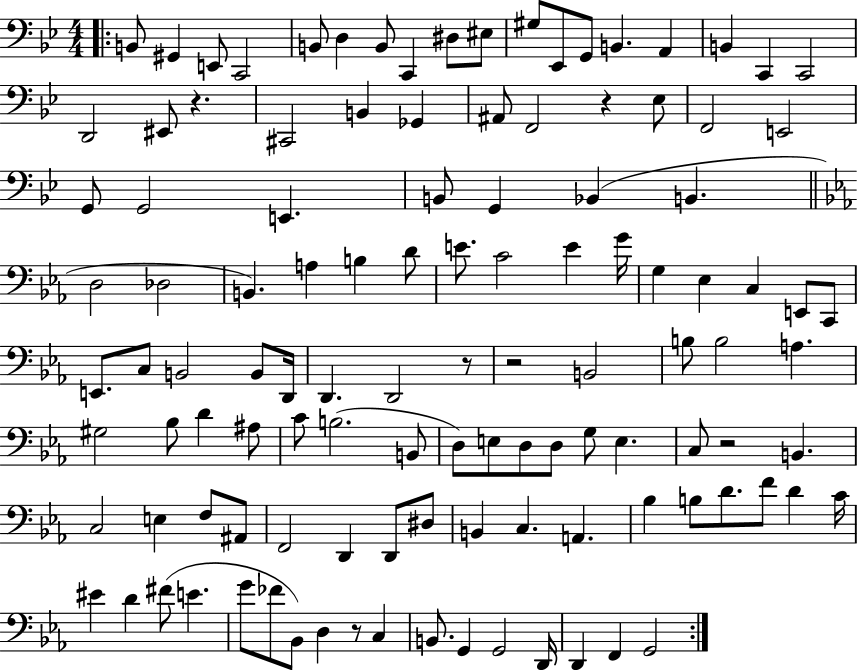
B2/e G#2/q E2/e C2/h B2/e D3/q B2/e C2/q D#3/e E#3/e G#3/e Eb2/e G2/e B2/q. A2/q B2/q C2/q C2/h D2/h E#2/e R/q. C#2/h B2/q Gb2/q A#2/e F2/h R/q Eb3/e F2/h E2/h G2/e G2/h E2/q. B2/e G2/q Bb2/q B2/q. D3/h Db3/h B2/q. A3/q B3/q D4/e E4/e. C4/h E4/q G4/s G3/q Eb3/q C3/q E2/e C2/e E2/e. C3/e B2/h B2/e D2/s D2/q. D2/h R/e R/h B2/h B3/e B3/h A3/q. G#3/h Bb3/e D4/q A#3/e C4/e B3/h. B2/e D3/e E3/e D3/e D3/e G3/e E3/q. C3/e R/h B2/q. C3/h E3/q F3/e A#2/e F2/h D2/q D2/e D#3/e B2/q C3/q. A2/q. Bb3/q B3/e D4/e. F4/e D4/q C4/s E#4/q D4/q F#4/e E4/q. G4/e Fb4/e Bb2/e D3/q R/e C3/q B2/e. G2/q G2/h D2/s D2/q F2/q G2/h